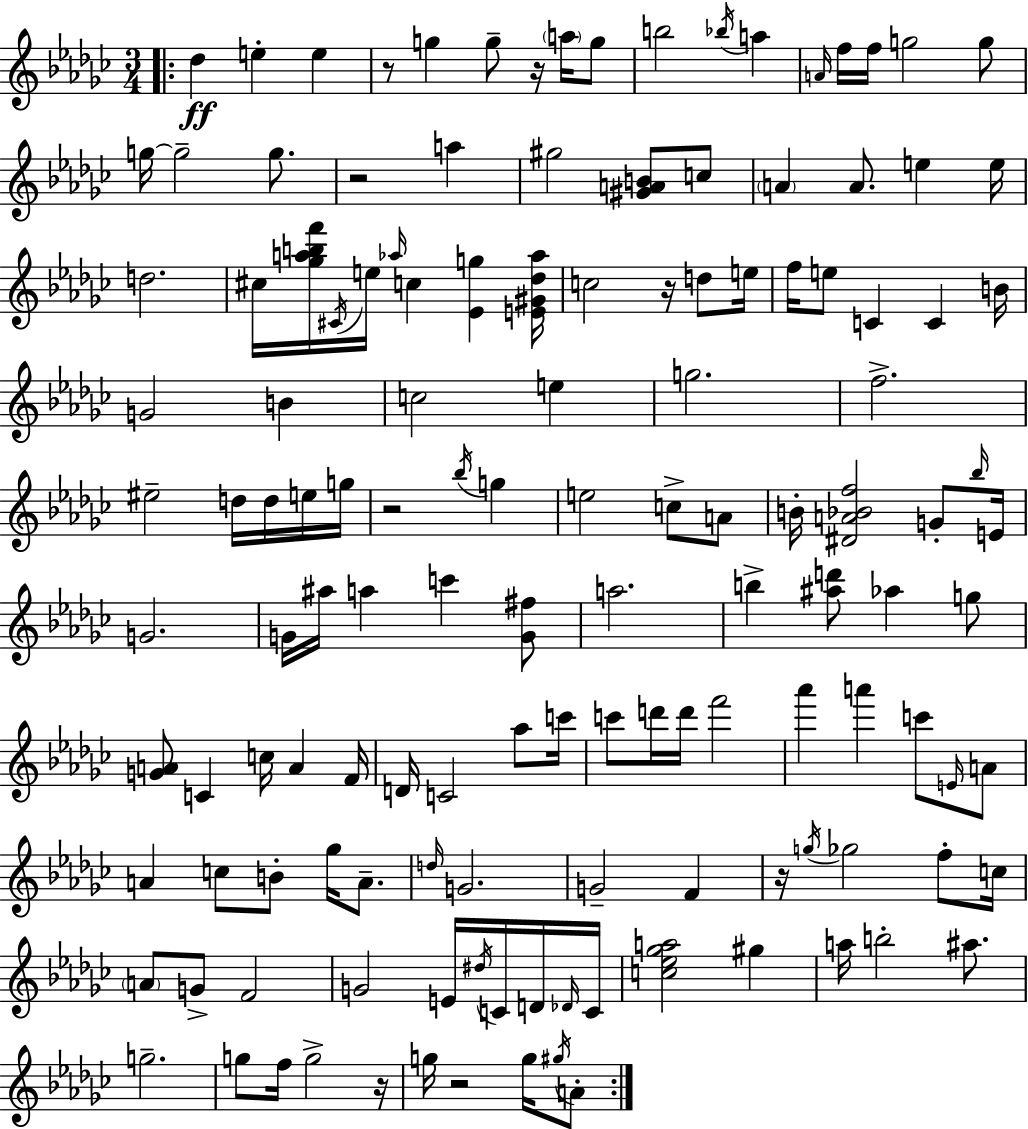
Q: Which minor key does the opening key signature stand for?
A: Eb minor